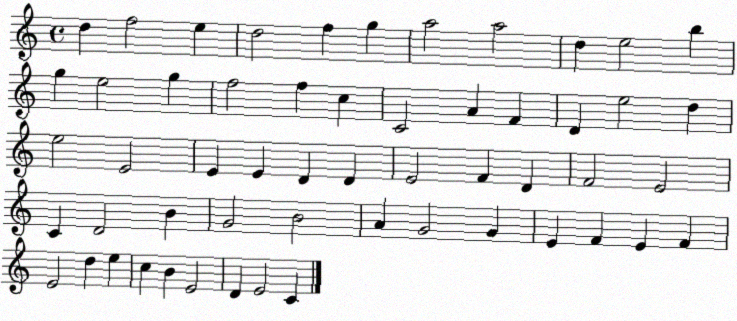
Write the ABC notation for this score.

X:1
T:
M:C
L:1/8
K:C
d2 f4 e2 | d4 f2 g2 | a4 a4 | d2 e4 b2 |
g2 e4 g2 | f4 f2 c2 | C4 A2 F2 | D2 e4 d2 |
e4 E4 | E2 E2 D2 D2 | E4 F2 D2 | F4 E4 |
C2 D4 B2 | G4 B4 | A2 G4 G2 | E2 F2 E2 F2 |
E4 d2 e2 | c2 B2 E4 | D2 E4 C2 |]